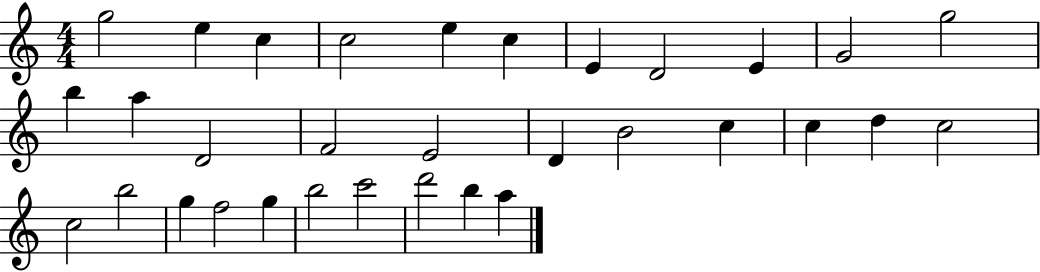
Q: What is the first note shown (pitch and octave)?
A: G5